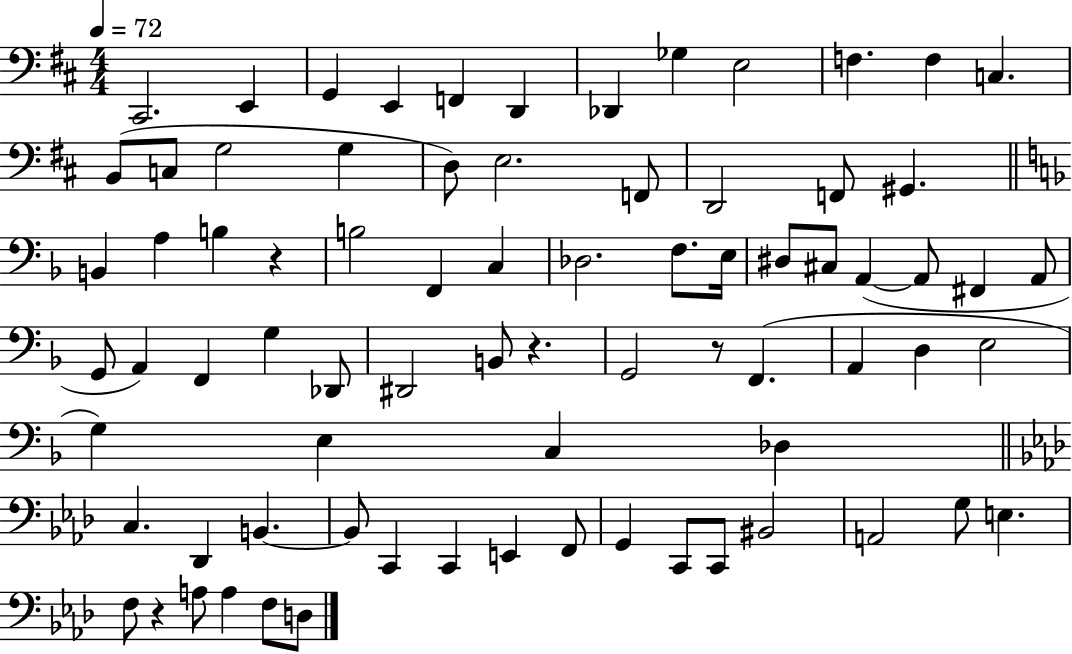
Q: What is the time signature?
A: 4/4